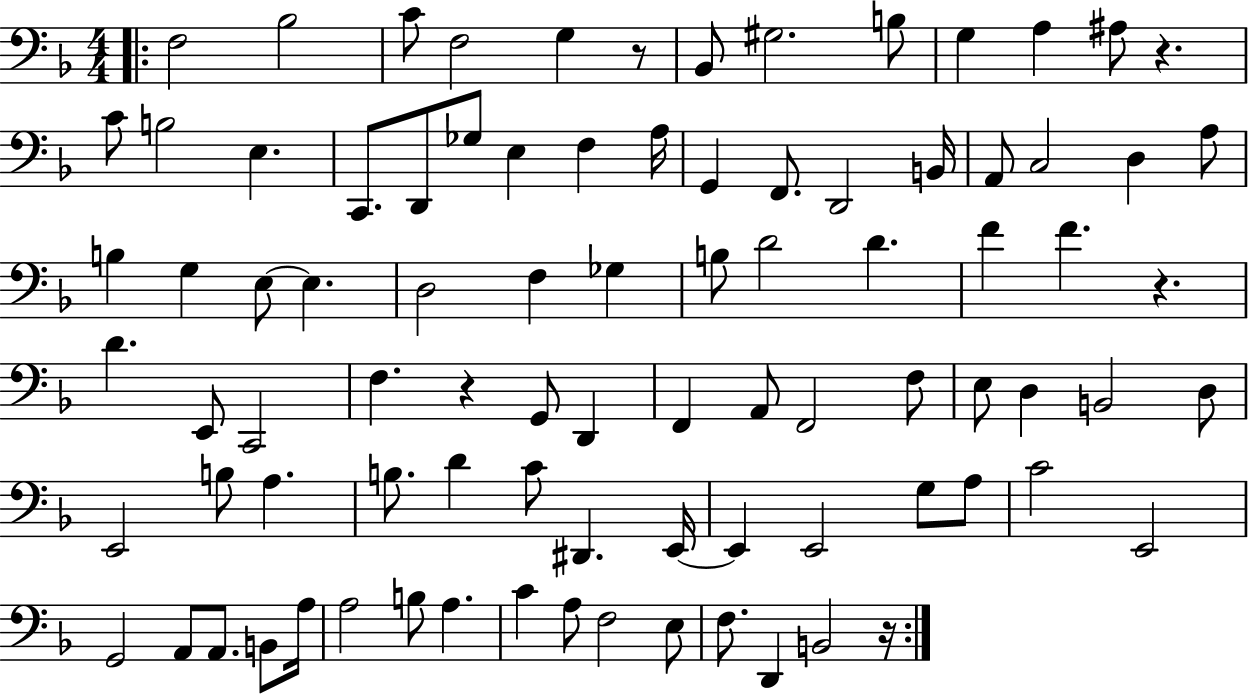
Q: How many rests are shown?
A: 5